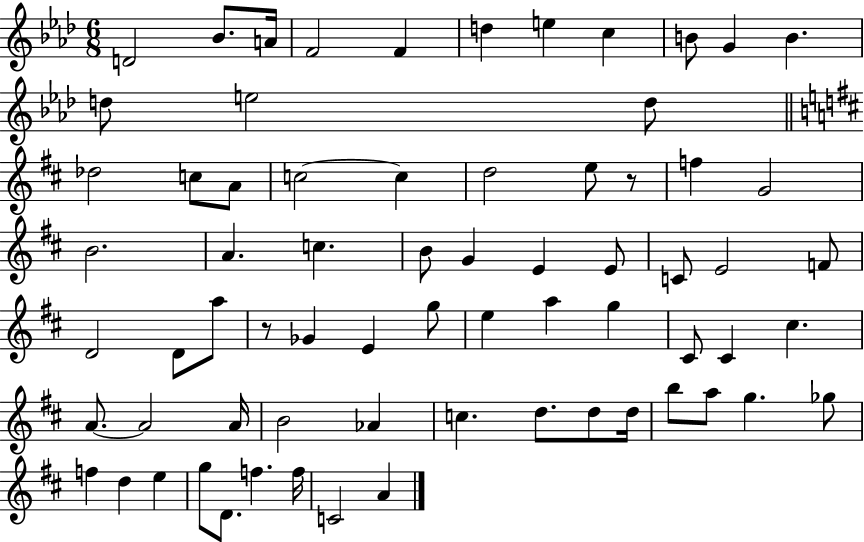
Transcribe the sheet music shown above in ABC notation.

X:1
T:
M:6/8
L:1/8
K:Ab
=D4 B3/2 =A/2 | F4 F2 | =d2 =e2 c2 | =B G2 =B3 |
=d =e4 =d ||
K:D
_d4 =c A | =c4- =c2 | d4 e z | =f2 G4 |
B6 | A3 =c3 | B G2 E2 E | =C E4 =F |
D4 D a | z _G2 E2 =g | e2 a2 g2 | C C2 c3 |
A3/2- A4 A/2 | B4 _A2 | =c3 d3/2 d d/2 | b a g3 _g |
=f2 d2 e2 | g D3/2 =f3 =f/2 | =C4 A2 |]